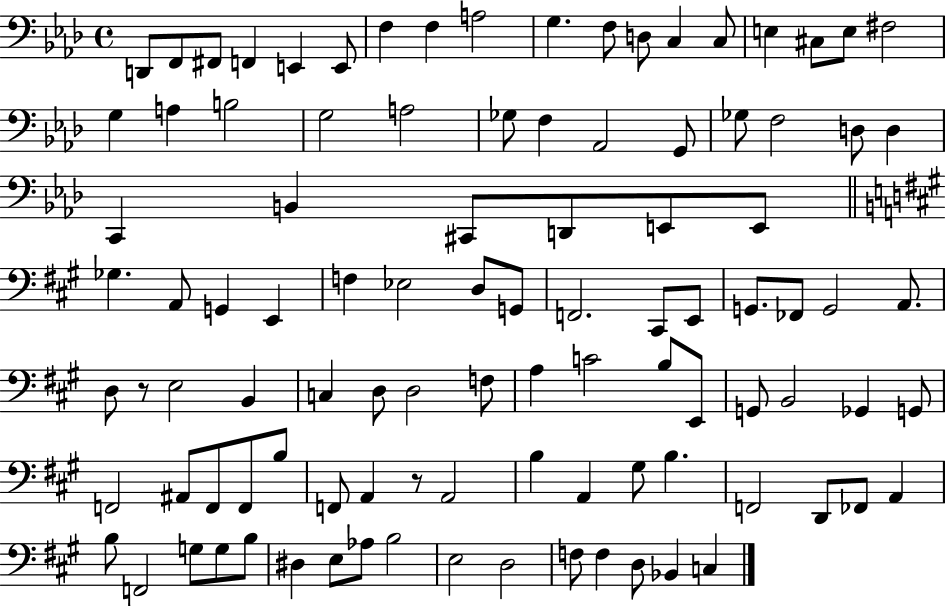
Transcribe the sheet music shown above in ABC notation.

X:1
T:
M:C
L:1/8
K:Ab clef=bass
=D,, F,, ^F,, =F,,2 =E,,2 =E,, | F,2 F,2 =A,4 | G,3 F, =D, C,2 C, | =E,2 ^C, =E, ^F,4 |
G,2 =A,2 =B,4 | G,4 =A,4 | _G, F,2 A,,4 =G,, | _G, F,4 =D, =D,2 |
C,,2 =B,,2 ^C,, =D,, =E,, =E,, ||
K:A clef=bass
_G,3 A,, =G,,2 E,,2 | =F,2 _E,4 D, =G,, | =F,,6 C,, E,, | =G,,3/2 _F,, =G,,4 A,,3/2 |
D, z E,4 B,,2 | =C,2 D, D,4 =F, | A,2 =C4 B, E,, | =G,, B,,4 _G,,2 =G,, |
=F,,4 ^A,, =F,, =F,, B, | =F,, A,,2 z A,,4 | B,2 A,,2 G, B,3 | =F,,4 D,, _F,, A,,2 |
B, =F,,4 =G, =G, B, | ^D,2 E, _A, B,4 | E,4 D,4 | =F, =F,2 D, _B,,2 =C,2 |]